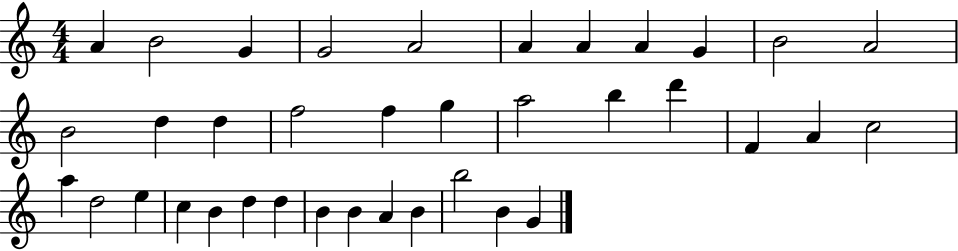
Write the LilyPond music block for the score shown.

{
  \clef treble
  \numericTimeSignature
  \time 4/4
  \key c \major
  a'4 b'2 g'4 | g'2 a'2 | a'4 a'4 a'4 g'4 | b'2 a'2 | \break b'2 d''4 d''4 | f''2 f''4 g''4 | a''2 b''4 d'''4 | f'4 a'4 c''2 | \break a''4 d''2 e''4 | c''4 b'4 d''4 d''4 | b'4 b'4 a'4 b'4 | b''2 b'4 g'4 | \break \bar "|."
}